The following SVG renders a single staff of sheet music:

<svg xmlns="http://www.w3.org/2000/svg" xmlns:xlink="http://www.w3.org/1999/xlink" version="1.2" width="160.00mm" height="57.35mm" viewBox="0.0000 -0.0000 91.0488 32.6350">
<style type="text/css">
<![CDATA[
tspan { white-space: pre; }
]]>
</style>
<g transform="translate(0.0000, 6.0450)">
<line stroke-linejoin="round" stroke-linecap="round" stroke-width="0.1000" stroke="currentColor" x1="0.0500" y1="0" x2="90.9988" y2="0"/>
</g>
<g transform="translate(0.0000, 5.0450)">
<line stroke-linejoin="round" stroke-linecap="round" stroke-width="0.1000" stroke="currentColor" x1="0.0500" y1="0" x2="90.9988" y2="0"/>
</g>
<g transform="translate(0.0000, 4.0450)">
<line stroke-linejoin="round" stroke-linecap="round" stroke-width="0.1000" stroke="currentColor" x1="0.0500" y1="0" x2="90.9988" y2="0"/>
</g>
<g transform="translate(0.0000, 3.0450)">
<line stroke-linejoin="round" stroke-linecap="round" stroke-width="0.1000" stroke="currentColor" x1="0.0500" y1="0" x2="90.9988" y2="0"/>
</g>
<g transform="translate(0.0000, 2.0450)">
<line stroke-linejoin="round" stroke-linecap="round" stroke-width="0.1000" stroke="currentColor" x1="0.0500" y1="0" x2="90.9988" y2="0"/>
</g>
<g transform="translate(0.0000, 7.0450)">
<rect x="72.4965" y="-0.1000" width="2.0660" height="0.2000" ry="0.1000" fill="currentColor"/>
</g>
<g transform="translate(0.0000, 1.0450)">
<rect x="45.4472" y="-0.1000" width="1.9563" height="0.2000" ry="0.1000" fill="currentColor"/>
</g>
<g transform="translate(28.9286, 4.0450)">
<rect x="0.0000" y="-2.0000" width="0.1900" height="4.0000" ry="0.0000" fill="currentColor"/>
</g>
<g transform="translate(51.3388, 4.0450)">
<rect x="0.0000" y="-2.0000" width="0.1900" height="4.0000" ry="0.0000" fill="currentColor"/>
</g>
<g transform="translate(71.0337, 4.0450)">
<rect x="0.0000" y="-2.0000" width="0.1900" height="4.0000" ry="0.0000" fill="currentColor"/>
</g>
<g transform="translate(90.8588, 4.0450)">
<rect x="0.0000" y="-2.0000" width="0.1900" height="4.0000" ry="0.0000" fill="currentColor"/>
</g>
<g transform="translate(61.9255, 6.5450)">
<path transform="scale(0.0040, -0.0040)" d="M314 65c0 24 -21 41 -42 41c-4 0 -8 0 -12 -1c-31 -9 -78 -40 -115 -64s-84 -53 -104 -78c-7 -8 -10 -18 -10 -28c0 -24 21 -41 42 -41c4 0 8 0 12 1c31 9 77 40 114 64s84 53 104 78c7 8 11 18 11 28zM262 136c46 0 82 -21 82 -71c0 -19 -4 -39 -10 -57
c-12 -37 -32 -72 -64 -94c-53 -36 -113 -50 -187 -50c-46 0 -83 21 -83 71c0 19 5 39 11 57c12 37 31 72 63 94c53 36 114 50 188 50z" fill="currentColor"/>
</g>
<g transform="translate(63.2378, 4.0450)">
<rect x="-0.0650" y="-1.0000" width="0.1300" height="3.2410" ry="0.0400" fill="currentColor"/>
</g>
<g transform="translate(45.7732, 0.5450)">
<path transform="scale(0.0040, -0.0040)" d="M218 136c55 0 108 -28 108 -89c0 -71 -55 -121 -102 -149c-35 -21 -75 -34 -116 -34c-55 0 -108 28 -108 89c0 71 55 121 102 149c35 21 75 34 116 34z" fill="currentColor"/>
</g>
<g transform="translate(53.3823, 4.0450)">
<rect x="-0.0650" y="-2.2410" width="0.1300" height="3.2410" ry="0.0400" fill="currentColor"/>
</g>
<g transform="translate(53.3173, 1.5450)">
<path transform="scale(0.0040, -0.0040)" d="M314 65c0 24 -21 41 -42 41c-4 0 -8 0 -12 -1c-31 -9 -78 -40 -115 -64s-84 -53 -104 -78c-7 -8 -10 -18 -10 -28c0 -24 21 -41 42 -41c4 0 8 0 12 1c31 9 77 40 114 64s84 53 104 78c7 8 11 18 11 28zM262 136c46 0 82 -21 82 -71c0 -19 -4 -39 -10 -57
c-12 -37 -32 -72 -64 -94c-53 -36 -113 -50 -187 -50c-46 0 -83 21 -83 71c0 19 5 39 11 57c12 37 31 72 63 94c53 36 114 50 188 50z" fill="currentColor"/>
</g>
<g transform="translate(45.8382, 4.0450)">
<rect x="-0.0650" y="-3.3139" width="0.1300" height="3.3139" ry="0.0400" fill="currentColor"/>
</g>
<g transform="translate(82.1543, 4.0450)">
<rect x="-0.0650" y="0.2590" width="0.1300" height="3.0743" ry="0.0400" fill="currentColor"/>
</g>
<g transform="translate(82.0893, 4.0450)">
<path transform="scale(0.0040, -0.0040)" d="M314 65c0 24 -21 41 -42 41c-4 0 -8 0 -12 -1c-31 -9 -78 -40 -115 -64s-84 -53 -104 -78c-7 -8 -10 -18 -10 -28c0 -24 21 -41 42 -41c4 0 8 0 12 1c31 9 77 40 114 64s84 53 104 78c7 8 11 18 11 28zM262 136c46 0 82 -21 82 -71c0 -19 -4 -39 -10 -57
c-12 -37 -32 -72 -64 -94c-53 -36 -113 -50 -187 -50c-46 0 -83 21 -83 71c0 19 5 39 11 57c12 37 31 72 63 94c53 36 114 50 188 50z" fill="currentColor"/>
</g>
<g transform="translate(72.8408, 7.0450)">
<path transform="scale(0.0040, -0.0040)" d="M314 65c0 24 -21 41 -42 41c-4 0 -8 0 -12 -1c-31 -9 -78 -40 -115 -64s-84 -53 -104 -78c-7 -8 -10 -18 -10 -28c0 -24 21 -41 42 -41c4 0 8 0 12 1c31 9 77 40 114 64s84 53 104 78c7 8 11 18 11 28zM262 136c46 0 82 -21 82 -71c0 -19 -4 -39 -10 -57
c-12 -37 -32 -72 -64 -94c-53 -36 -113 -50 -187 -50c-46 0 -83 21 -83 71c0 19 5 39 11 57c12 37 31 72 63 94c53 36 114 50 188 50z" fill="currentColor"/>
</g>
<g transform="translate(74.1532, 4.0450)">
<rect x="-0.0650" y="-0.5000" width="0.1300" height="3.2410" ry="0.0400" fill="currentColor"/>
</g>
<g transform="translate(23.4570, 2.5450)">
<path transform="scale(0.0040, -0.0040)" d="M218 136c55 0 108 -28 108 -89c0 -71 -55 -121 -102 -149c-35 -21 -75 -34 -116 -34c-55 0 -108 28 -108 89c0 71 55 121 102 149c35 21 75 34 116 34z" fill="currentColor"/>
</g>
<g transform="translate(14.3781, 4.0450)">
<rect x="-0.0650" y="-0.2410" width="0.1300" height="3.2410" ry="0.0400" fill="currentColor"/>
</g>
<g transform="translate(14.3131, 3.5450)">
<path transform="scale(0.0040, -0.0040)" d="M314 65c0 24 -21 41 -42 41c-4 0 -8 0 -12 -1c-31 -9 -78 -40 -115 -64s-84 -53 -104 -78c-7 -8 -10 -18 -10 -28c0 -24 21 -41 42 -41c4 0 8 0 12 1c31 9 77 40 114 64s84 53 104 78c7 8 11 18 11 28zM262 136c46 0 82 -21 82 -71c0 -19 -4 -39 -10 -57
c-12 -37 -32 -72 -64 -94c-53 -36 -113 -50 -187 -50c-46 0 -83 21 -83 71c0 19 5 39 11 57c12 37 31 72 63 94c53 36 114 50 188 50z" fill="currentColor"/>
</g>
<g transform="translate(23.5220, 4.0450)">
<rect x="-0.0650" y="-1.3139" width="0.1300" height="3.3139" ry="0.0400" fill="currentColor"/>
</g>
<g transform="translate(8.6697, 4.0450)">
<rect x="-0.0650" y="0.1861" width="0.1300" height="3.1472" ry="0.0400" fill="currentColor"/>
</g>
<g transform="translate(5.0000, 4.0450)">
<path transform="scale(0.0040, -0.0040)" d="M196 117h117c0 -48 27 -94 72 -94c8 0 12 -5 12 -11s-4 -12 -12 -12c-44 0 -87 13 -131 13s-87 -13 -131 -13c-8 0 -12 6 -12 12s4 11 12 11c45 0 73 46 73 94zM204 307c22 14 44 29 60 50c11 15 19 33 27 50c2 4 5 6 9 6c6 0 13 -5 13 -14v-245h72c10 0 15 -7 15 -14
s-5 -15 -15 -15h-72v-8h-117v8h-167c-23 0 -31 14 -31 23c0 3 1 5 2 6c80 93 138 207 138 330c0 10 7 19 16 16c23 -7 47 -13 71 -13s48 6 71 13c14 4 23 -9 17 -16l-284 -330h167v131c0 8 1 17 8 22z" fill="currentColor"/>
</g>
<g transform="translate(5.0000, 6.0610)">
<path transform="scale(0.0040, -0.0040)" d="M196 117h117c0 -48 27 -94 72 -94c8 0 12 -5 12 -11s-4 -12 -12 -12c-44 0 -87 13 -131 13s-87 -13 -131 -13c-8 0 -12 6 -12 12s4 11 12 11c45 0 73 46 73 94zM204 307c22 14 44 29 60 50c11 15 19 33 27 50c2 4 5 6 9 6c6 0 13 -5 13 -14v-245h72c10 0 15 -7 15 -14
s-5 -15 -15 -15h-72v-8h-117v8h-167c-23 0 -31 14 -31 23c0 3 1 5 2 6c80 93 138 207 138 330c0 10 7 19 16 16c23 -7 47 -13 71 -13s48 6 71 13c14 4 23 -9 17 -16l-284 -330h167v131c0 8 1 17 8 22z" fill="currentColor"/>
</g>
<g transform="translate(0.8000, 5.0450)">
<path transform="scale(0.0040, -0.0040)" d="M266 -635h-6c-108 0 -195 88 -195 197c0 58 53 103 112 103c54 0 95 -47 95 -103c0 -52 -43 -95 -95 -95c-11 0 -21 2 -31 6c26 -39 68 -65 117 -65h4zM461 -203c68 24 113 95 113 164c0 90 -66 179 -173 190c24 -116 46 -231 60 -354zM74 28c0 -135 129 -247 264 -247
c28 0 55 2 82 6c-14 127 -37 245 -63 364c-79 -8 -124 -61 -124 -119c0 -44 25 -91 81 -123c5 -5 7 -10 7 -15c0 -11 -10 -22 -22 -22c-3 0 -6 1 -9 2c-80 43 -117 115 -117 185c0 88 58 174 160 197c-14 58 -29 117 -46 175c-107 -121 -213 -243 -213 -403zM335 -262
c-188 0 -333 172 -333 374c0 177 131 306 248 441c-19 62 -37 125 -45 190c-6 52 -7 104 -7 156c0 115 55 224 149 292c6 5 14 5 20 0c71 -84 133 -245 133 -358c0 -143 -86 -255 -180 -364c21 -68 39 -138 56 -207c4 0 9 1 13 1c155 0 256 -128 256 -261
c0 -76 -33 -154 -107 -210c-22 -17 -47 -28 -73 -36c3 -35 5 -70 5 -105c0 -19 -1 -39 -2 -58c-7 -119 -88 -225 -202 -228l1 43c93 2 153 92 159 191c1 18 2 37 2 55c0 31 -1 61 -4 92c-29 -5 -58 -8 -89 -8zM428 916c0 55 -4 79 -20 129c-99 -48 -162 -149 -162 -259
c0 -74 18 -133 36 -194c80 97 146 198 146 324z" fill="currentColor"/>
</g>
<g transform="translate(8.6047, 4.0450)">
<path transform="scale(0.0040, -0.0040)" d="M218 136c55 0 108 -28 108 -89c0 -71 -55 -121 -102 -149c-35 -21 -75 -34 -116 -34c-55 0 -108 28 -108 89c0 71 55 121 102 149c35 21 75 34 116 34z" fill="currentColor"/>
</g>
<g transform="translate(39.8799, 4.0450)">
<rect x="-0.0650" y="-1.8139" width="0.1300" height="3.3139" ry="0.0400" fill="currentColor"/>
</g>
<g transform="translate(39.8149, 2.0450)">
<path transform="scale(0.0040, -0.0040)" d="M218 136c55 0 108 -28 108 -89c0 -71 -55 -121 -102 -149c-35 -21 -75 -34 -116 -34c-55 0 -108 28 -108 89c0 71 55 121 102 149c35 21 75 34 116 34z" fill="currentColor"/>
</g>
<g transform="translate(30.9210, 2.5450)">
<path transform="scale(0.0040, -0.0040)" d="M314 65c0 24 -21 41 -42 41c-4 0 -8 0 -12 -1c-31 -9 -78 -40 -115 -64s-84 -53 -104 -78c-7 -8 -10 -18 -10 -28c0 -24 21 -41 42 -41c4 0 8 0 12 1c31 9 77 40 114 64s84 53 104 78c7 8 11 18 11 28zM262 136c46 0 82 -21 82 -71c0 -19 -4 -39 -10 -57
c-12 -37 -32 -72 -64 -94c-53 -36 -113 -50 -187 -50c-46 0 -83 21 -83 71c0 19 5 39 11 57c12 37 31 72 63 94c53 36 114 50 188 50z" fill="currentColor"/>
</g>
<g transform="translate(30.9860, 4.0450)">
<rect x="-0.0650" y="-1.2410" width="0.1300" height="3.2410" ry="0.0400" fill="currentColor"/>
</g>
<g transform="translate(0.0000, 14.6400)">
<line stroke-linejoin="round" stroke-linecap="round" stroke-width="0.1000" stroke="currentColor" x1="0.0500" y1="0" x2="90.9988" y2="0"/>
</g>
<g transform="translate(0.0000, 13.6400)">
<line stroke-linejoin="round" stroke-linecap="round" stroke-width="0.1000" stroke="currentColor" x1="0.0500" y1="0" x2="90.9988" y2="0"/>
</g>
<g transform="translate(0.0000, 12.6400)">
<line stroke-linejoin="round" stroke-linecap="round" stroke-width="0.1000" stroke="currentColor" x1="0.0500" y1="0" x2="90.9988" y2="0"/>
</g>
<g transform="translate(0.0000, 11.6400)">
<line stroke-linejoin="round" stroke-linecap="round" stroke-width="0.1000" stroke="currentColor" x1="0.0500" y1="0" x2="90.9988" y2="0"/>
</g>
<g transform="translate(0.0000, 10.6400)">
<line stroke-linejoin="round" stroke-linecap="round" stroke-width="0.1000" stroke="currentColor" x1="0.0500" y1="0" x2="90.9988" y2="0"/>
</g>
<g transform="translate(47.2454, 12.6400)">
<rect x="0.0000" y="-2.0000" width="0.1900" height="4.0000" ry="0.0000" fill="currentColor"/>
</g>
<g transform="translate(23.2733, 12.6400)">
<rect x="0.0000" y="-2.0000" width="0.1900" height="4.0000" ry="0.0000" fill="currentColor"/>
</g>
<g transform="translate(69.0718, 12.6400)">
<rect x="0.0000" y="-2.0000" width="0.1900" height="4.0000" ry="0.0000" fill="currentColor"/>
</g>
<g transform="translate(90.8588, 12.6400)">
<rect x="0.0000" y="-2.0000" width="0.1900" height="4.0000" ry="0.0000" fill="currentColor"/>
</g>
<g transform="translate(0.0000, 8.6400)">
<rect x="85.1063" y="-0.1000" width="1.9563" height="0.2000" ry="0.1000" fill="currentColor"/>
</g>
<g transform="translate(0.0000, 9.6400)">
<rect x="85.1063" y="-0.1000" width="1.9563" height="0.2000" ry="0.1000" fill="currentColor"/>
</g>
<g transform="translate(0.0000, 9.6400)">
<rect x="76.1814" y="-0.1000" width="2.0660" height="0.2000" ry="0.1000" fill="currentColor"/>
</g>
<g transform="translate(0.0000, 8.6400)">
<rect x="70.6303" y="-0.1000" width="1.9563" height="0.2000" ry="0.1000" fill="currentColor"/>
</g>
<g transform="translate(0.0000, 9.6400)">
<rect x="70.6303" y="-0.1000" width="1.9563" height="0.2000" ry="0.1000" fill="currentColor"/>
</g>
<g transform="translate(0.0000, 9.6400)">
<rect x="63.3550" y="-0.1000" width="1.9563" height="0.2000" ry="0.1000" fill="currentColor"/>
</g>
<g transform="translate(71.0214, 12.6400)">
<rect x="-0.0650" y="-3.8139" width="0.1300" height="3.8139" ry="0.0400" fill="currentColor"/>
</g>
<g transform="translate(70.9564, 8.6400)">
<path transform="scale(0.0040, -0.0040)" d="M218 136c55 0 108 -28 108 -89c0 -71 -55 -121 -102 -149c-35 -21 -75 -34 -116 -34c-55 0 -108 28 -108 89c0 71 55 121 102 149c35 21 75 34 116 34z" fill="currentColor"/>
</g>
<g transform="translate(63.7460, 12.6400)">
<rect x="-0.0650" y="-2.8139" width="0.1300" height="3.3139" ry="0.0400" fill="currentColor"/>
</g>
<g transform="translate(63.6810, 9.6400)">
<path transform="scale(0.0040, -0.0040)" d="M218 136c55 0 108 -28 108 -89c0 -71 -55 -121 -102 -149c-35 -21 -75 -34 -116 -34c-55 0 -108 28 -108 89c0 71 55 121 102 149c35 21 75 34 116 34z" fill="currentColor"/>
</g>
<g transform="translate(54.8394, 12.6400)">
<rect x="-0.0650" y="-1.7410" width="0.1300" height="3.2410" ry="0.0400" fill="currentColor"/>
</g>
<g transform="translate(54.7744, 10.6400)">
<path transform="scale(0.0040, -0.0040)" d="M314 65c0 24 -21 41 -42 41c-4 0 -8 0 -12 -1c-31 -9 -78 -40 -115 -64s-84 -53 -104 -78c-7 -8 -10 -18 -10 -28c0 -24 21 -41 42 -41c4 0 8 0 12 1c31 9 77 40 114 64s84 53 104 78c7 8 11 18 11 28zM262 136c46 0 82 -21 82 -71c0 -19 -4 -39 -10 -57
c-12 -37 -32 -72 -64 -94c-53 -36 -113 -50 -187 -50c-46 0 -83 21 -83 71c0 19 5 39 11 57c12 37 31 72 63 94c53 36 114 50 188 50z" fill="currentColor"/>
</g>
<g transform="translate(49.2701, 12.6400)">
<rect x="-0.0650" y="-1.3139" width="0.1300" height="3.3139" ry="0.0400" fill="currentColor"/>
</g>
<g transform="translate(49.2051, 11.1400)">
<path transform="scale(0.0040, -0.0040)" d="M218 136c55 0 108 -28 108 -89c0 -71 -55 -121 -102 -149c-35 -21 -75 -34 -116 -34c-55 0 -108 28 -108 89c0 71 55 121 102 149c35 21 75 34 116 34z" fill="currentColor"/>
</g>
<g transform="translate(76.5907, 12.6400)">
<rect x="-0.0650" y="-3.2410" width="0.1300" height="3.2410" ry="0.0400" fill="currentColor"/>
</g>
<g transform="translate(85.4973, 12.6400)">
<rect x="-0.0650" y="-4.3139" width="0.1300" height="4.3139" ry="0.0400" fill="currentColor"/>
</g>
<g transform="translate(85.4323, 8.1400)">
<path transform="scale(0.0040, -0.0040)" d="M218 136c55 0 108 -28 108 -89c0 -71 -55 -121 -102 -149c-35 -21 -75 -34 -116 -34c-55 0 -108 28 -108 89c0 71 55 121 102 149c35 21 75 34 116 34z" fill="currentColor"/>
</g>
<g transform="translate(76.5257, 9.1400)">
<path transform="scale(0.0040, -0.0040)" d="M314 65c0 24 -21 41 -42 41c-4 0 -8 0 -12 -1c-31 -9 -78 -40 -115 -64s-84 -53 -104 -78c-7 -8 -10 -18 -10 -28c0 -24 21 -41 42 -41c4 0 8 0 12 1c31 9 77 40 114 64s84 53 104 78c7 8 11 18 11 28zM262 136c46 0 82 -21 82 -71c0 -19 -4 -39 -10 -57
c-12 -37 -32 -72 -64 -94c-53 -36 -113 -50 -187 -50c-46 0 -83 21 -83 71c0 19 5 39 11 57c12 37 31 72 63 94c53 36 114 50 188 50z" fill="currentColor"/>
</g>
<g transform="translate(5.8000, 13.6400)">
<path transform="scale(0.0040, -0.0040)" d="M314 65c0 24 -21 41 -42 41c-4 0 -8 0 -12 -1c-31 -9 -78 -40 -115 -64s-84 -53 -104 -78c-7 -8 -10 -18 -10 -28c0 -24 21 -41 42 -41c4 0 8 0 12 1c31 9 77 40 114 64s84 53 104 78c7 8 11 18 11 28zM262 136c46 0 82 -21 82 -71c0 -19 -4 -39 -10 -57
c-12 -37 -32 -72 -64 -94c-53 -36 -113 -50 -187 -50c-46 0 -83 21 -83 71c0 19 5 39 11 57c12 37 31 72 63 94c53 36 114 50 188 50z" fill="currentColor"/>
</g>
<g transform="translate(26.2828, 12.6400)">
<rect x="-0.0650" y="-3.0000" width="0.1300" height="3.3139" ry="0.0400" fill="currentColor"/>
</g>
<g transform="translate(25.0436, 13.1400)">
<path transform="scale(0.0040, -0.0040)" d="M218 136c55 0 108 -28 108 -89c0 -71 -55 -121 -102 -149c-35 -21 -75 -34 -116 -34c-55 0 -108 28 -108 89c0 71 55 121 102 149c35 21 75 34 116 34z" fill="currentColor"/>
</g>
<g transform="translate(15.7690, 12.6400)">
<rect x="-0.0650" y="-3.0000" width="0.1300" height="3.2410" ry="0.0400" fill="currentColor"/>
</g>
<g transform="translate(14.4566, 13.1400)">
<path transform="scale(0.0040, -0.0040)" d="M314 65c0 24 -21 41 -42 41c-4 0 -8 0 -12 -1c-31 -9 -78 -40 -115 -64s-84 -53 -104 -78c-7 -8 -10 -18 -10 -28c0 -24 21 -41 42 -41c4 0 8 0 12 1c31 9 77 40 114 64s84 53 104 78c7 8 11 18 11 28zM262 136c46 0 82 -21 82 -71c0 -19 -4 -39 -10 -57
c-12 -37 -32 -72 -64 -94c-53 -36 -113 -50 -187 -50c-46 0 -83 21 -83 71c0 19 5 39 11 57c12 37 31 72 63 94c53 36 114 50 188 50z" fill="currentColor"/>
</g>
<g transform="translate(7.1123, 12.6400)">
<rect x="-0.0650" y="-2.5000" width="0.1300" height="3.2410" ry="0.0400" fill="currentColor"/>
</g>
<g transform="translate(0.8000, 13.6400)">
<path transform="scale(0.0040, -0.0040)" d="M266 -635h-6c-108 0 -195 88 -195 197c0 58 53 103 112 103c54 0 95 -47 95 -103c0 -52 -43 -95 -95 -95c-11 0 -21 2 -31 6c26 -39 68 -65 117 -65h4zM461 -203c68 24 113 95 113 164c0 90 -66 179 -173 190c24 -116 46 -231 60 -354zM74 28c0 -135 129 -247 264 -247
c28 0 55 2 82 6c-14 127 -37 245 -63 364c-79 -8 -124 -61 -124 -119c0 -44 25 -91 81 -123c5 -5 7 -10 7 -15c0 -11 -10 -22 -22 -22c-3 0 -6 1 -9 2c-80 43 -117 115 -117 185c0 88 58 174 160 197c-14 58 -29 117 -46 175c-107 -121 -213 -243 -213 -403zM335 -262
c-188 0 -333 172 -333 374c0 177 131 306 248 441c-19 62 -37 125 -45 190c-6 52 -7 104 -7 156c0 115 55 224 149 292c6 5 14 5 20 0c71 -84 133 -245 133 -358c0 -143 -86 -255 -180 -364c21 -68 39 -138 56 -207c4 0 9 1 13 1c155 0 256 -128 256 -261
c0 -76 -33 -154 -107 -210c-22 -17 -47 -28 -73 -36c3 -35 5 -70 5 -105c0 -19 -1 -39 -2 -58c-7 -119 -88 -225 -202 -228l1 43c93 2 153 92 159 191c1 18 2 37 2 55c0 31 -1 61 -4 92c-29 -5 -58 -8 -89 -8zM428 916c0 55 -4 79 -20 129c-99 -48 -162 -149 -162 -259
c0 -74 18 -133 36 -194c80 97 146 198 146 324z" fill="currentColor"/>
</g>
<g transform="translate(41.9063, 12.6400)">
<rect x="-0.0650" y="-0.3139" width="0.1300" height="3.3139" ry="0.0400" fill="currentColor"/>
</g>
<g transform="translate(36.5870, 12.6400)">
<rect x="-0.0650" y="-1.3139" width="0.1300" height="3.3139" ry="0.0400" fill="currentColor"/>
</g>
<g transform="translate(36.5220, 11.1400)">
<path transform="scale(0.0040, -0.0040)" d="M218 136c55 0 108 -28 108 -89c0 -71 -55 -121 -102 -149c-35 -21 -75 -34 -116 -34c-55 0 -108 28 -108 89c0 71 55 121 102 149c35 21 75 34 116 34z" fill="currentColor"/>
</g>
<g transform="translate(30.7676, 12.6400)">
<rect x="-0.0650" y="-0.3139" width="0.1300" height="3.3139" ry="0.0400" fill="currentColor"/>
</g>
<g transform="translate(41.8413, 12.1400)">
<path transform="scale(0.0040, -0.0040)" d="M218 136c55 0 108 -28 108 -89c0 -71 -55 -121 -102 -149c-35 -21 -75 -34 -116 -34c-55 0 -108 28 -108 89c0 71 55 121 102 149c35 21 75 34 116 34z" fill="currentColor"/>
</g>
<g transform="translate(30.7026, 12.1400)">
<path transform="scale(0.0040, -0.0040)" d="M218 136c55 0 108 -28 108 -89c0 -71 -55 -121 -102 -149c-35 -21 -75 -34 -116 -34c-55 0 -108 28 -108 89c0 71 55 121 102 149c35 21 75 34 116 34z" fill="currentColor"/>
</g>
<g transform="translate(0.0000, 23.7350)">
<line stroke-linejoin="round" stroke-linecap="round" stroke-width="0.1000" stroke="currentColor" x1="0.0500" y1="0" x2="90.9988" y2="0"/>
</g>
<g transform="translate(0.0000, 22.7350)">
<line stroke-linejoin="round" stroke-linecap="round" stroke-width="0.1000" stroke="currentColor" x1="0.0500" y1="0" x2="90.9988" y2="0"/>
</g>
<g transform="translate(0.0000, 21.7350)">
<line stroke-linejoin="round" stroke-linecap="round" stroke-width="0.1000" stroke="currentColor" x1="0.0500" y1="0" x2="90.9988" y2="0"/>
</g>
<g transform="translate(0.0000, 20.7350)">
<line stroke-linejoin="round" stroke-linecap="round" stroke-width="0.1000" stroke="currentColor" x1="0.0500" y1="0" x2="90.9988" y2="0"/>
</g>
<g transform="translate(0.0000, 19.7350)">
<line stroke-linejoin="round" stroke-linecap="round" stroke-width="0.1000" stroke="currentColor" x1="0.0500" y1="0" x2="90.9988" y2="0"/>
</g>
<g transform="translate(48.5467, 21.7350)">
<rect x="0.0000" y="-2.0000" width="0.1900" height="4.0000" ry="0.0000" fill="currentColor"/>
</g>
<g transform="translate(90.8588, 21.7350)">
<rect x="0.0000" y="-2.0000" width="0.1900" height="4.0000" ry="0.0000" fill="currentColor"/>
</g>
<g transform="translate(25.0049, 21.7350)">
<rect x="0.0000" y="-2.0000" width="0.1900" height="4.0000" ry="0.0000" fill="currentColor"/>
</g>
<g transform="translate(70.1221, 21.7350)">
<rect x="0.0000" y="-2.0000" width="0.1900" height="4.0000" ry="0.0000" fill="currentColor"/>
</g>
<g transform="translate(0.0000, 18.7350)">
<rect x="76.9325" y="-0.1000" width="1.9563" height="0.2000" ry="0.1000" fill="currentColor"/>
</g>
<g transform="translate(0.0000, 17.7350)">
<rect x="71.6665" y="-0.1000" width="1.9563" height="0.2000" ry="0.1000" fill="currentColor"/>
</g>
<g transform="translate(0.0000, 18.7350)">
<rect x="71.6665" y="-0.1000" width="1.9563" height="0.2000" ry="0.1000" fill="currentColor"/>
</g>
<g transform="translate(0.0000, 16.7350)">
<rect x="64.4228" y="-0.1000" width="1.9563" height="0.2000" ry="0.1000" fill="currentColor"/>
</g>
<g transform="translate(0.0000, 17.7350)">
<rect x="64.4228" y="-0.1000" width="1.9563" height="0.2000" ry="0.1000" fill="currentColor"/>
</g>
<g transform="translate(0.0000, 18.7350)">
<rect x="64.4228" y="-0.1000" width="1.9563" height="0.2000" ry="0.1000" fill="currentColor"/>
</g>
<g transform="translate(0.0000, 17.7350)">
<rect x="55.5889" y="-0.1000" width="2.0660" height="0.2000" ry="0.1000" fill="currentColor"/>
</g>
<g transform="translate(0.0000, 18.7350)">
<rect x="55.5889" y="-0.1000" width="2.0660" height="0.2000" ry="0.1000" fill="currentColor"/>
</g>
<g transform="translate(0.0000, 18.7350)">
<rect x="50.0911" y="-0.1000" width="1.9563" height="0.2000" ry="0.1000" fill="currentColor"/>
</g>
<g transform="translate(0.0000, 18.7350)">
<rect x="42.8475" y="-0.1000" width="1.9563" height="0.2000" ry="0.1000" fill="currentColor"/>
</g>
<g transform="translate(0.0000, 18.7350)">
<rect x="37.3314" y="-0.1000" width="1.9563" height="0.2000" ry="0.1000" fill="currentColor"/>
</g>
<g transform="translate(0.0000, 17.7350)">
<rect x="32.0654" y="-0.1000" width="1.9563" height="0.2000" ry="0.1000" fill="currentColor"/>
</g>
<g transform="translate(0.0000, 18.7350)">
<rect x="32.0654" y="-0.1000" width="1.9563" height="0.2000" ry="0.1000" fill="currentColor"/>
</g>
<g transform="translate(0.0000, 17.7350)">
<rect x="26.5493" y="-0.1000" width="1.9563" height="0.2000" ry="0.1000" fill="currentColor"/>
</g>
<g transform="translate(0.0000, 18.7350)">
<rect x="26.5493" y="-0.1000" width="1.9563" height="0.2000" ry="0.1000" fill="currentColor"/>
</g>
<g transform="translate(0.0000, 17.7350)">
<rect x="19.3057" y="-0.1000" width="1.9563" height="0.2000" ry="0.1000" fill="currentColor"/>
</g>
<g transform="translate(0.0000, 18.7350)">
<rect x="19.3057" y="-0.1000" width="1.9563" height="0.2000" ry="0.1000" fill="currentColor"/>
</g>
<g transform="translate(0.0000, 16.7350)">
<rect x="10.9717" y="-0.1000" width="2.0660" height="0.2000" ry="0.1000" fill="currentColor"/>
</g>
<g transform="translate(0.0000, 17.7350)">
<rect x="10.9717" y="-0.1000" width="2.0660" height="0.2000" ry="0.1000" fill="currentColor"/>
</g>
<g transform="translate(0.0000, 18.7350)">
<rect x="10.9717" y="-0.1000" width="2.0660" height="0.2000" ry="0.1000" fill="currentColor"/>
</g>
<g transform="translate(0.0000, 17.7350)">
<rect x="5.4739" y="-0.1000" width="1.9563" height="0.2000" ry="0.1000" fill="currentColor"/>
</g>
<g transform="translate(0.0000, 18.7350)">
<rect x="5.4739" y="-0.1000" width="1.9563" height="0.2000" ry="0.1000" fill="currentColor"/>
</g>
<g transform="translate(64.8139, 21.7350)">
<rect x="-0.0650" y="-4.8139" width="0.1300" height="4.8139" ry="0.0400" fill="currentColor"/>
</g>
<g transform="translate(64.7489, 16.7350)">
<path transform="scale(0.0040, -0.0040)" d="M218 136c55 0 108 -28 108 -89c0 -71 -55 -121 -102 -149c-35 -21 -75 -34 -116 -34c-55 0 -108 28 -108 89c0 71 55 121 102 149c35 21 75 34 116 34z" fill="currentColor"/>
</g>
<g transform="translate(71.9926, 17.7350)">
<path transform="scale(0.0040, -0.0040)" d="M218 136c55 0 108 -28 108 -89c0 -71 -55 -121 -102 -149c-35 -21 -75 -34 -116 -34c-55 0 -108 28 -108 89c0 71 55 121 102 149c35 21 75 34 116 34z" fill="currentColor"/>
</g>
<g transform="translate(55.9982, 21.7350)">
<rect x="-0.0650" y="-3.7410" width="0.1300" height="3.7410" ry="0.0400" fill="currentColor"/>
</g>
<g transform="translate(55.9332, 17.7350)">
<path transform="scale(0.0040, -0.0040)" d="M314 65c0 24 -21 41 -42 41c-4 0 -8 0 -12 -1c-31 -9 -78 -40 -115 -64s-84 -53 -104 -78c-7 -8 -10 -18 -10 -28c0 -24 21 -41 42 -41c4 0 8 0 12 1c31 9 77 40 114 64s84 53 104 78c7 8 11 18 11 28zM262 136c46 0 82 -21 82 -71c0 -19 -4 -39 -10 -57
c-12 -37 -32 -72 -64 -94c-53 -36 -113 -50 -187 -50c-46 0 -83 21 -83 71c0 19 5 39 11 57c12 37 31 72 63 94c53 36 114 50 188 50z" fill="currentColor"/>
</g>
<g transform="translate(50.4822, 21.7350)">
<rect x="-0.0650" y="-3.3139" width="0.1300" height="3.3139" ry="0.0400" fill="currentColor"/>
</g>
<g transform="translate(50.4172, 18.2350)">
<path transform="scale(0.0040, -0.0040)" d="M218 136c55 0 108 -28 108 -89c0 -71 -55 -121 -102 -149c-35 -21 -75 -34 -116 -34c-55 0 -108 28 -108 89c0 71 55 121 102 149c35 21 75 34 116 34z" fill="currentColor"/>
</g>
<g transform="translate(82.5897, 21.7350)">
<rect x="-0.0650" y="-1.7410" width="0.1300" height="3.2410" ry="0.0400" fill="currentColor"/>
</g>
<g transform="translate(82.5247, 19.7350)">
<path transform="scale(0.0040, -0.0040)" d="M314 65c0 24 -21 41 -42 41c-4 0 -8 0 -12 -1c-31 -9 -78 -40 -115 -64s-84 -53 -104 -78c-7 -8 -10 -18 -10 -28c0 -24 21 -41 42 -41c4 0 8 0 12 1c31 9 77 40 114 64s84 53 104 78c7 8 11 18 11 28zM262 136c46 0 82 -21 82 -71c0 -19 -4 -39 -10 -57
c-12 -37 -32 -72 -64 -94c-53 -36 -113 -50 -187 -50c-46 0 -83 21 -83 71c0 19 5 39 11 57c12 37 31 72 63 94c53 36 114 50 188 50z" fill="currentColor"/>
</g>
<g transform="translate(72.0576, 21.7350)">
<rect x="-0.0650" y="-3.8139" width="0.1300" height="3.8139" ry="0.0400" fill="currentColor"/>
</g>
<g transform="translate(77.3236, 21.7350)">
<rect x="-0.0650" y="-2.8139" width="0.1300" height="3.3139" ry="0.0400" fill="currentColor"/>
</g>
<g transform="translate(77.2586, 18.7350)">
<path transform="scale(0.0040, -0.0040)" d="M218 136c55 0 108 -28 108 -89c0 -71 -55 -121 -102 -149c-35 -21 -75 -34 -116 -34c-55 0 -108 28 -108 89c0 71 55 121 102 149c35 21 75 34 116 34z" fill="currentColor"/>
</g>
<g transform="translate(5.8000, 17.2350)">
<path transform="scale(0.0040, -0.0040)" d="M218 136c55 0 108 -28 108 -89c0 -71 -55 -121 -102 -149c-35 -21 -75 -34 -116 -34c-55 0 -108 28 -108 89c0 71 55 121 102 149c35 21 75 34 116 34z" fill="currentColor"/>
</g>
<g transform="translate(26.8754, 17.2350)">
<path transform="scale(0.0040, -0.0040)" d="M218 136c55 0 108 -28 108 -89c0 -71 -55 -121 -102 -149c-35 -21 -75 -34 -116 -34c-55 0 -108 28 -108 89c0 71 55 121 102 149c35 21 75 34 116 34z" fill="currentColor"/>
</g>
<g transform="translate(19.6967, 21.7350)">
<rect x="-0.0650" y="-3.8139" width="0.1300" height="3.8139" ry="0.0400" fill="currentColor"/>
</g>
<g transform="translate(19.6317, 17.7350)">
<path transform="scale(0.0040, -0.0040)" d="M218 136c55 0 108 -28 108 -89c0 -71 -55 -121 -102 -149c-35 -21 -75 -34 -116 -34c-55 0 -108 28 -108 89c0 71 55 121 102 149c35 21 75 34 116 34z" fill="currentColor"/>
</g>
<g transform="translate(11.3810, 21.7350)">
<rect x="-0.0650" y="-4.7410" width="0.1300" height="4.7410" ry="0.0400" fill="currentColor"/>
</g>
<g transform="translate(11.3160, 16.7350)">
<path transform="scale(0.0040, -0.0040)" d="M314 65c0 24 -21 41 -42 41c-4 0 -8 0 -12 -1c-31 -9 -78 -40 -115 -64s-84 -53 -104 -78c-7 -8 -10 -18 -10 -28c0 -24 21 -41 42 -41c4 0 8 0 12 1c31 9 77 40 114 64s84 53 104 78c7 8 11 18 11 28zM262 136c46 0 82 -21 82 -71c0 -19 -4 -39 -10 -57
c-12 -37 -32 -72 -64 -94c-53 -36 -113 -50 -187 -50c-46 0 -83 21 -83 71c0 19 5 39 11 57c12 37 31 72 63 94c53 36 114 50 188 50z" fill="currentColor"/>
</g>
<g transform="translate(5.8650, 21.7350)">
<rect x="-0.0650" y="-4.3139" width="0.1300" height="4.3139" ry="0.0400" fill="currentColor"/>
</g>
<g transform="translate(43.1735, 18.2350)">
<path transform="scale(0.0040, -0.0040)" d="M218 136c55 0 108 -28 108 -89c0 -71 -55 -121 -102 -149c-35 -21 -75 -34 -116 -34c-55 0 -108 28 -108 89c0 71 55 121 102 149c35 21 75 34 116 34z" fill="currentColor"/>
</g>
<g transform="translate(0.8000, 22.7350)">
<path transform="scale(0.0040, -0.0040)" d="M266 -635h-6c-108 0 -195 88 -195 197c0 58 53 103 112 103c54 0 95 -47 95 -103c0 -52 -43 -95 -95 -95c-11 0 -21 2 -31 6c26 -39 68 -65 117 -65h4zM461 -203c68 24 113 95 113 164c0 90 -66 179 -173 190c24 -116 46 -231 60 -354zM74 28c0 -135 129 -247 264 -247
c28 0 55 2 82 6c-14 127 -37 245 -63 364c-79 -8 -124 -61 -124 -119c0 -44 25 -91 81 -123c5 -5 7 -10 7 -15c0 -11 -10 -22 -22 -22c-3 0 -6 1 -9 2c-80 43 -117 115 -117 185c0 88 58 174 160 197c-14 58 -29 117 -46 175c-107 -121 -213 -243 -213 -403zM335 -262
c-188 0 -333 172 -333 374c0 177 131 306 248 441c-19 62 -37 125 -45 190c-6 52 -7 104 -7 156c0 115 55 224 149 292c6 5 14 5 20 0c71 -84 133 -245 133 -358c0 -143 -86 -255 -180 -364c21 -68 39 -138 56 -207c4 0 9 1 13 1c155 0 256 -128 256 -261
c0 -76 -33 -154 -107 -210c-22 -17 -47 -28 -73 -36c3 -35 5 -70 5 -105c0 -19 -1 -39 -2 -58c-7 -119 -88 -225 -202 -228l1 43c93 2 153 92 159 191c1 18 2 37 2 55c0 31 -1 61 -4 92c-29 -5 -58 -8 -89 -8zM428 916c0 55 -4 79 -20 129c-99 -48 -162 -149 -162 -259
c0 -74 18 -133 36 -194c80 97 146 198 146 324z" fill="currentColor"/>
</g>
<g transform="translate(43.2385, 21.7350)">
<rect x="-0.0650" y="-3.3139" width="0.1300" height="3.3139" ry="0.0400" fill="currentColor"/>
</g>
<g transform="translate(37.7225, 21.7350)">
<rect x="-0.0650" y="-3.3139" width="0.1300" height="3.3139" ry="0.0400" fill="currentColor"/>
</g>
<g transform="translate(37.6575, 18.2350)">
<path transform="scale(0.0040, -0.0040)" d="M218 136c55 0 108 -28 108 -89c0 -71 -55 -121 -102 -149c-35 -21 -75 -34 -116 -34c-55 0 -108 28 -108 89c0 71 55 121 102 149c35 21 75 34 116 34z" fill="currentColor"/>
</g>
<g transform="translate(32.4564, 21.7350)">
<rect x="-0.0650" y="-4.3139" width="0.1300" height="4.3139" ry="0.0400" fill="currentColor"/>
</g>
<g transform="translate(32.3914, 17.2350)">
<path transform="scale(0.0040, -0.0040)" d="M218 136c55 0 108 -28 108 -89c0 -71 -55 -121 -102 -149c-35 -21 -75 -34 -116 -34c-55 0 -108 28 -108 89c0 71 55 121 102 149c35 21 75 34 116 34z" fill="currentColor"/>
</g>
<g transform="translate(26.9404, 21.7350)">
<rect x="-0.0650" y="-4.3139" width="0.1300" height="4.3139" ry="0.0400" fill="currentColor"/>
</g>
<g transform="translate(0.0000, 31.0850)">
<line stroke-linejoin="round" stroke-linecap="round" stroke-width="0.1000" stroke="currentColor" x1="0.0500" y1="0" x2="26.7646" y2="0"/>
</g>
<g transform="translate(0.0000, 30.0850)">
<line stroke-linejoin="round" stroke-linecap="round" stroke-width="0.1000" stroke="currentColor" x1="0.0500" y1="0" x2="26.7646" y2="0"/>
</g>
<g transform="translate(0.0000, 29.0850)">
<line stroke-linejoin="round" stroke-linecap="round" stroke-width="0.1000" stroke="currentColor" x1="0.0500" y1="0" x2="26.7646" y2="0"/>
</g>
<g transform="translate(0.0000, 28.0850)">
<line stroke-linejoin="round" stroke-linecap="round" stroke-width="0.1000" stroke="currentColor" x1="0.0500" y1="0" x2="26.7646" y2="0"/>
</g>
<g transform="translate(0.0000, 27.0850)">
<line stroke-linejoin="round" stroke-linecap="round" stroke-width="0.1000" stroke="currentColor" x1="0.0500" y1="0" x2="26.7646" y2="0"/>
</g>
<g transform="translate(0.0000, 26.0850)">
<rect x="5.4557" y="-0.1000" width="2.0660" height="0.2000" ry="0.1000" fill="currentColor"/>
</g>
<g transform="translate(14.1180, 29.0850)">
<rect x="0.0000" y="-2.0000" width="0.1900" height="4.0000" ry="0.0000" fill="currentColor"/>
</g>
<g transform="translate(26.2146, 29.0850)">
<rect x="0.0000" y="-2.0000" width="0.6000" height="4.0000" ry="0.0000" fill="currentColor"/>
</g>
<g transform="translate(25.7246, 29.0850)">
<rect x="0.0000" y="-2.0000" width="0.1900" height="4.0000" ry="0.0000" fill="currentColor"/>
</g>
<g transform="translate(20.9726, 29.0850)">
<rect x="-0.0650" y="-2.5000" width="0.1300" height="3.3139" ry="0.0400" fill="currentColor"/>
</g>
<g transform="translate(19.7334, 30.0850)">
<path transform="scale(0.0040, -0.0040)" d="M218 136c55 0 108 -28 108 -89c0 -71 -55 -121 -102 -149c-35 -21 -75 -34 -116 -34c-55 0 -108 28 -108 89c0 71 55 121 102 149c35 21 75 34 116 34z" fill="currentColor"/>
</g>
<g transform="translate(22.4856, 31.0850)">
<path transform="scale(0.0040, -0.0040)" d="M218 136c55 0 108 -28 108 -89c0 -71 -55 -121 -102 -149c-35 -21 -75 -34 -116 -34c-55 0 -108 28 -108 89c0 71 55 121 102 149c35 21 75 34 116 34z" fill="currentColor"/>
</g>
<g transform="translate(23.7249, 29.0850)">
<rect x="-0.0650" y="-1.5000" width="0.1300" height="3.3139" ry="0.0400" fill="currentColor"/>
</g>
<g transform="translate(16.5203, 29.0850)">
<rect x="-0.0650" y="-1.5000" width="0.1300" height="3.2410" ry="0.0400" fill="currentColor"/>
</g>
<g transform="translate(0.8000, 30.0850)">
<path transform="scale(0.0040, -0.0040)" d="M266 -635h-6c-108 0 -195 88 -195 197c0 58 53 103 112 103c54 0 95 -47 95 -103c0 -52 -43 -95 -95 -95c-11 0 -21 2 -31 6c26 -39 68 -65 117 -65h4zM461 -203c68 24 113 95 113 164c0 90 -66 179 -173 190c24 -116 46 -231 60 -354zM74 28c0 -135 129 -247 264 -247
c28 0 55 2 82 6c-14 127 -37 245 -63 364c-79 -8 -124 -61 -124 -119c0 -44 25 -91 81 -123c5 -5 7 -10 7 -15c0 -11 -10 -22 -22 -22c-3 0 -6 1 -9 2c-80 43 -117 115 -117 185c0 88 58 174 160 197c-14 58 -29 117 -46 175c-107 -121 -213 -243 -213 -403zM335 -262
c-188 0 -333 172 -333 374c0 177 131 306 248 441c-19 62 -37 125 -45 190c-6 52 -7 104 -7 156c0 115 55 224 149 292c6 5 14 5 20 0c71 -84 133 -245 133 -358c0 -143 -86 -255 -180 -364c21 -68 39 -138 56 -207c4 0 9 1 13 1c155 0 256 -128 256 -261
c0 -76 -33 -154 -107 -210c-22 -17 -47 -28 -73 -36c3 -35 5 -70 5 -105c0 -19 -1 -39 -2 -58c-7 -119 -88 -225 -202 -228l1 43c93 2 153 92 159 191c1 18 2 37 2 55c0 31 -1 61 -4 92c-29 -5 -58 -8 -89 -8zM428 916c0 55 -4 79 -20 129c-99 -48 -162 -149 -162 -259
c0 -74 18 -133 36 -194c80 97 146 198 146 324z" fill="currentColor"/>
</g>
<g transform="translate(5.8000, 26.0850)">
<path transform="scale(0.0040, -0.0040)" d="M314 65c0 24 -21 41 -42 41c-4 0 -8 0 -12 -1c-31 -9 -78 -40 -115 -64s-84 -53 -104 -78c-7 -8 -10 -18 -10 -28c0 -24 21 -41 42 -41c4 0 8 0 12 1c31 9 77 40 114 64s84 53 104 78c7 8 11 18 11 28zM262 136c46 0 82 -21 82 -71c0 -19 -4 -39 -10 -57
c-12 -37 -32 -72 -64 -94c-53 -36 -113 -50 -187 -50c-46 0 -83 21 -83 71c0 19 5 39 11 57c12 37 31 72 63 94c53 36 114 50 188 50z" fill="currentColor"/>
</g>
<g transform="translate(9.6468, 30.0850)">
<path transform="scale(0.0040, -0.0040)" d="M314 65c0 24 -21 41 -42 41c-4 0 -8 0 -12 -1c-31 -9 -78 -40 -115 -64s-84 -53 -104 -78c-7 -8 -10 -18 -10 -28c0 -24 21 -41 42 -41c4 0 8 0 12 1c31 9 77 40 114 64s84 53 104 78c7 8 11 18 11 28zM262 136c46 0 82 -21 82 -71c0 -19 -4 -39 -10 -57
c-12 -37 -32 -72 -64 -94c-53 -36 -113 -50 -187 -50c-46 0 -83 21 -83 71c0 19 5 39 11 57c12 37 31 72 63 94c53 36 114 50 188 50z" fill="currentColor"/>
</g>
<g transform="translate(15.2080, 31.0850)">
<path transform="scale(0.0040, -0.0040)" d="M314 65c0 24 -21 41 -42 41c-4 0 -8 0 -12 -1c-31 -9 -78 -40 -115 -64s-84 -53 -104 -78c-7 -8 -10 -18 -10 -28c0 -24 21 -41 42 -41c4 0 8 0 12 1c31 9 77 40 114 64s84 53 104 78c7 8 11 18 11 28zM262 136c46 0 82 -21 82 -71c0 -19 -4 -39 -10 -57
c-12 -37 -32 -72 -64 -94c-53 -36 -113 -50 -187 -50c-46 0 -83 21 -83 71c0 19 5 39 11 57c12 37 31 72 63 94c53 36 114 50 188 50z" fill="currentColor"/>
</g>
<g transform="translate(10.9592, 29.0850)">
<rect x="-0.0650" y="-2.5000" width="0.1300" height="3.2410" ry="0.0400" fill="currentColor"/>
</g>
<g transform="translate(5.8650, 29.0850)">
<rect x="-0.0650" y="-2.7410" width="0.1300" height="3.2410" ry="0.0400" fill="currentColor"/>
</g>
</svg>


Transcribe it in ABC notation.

X:1
T:
M:4/4
L:1/8
K:C
B2 c4 e2 | e4 f2 b2 | g4 D4 | C4 B4 |
G4 A4 | A2 c2 e2 c2 | e2 f4 a2 | c'2 b4 d'2 |
d'2 e'4 c'2 | d'2 d'2 b2 b2 | b2 c'4 e'2 | c'2 a2 f4 |
a4 G4 | E4 G2 E2 |]